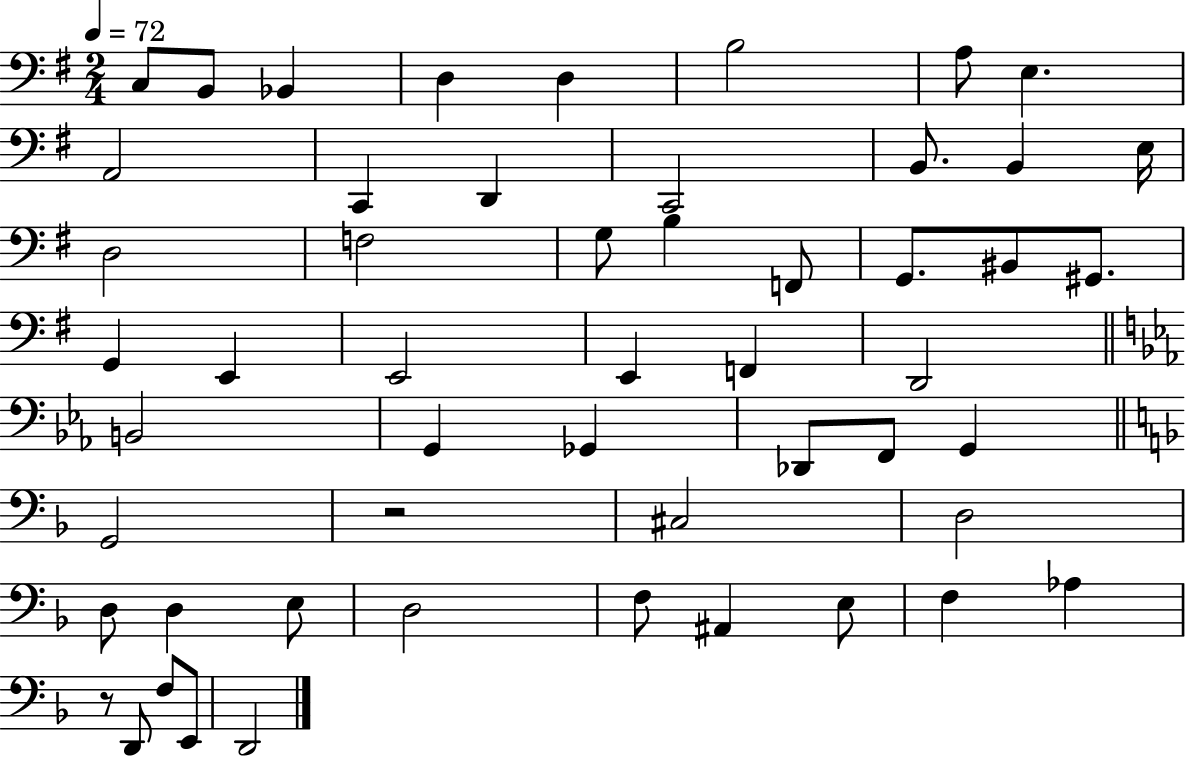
{
  \clef bass
  \numericTimeSignature
  \time 2/4
  \key g \major
  \tempo 4 = 72
  c8 b,8 bes,4 | d4 d4 | b2 | a8 e4. | \break a,2 | c,4 d,4 | c,2 | b,8. b,4 e16 | \break d2 | f2 | g8 b4 f,8 | g,8. bis,8 gis,8. | \break g,4 e,4 | e,2 | e,4 f,4 | d,2 | \break \bar "||" \break \key c \minor b,2 | g,4 ges,4 | des,8 f,8 g,4 | \bar "||" \break \key f \major g,2 | r2 | cis2 | d2 | \break d8 d4 e8 | d2 | f8 ais,4 e8 | f4 aes4 | \break r8 d,8 f8 e,8 | d,2 | \bar "|."
}